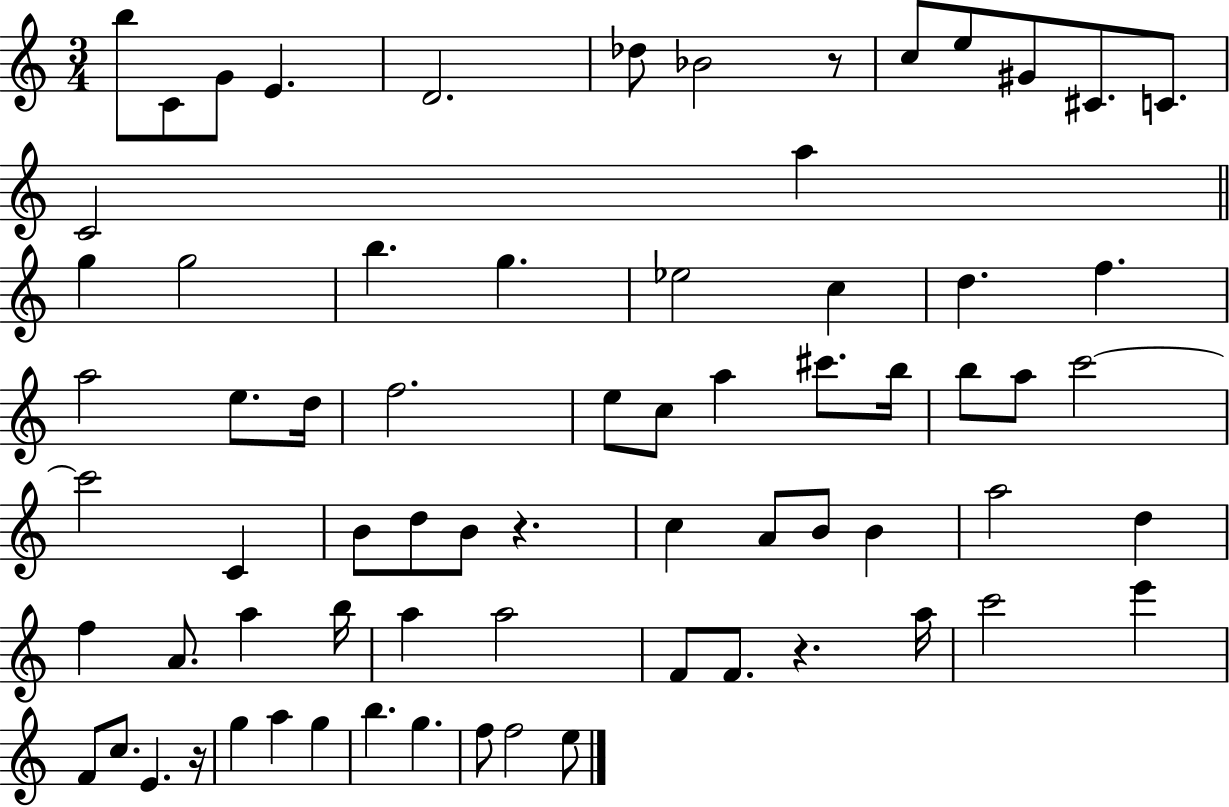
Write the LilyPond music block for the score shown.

{
  \clef treble
  \numericTimeSignature
  \time 3/4
  \key c \major
  b''8 c'8 g'8 e'4. | d'2. | des''8 bes'2 r8 | c''8 e''8 gis'8 cis'8. c'8. | \break c'2 a''4 | \bar "||" \break \key c \major g''4 g''2 | b''4. g''4. | ees''2 c''4 | d''4. f''4. | \break a''2 e''8. d''16 | f''2. | e''8 c''8 a''4 cis'''8. b''16 | b''8 a''8 c'''2~ | \break c'''2 c'4 | b'8 d''8 b'8 r4. | c''4 a'8 b'8 b'4 | a''2 d''4 | \break f''4 a'8. a''4 b''16 | a''4 a''2 | f'8 f'8. r4. a''16 | c'''2 e'''4 | \break f'8 c''8. e'4. r16 | g''4 a''4 g''4 | b''4. g''4. | f''8 f''2 e''8 | \break \bar "|."
}